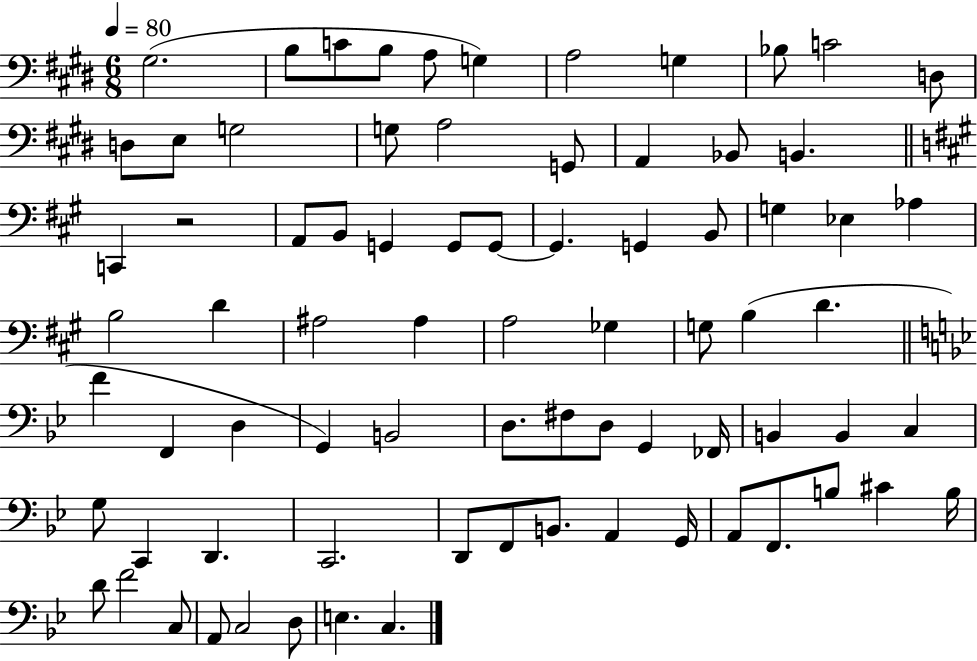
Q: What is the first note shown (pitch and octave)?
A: G#3